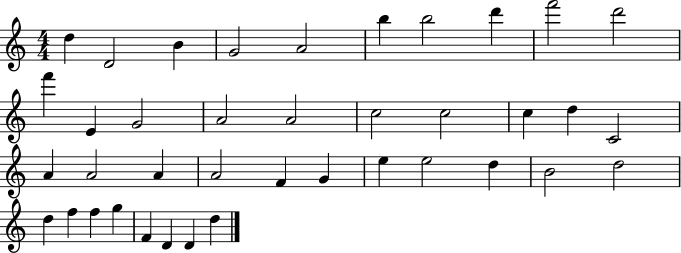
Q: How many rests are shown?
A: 0